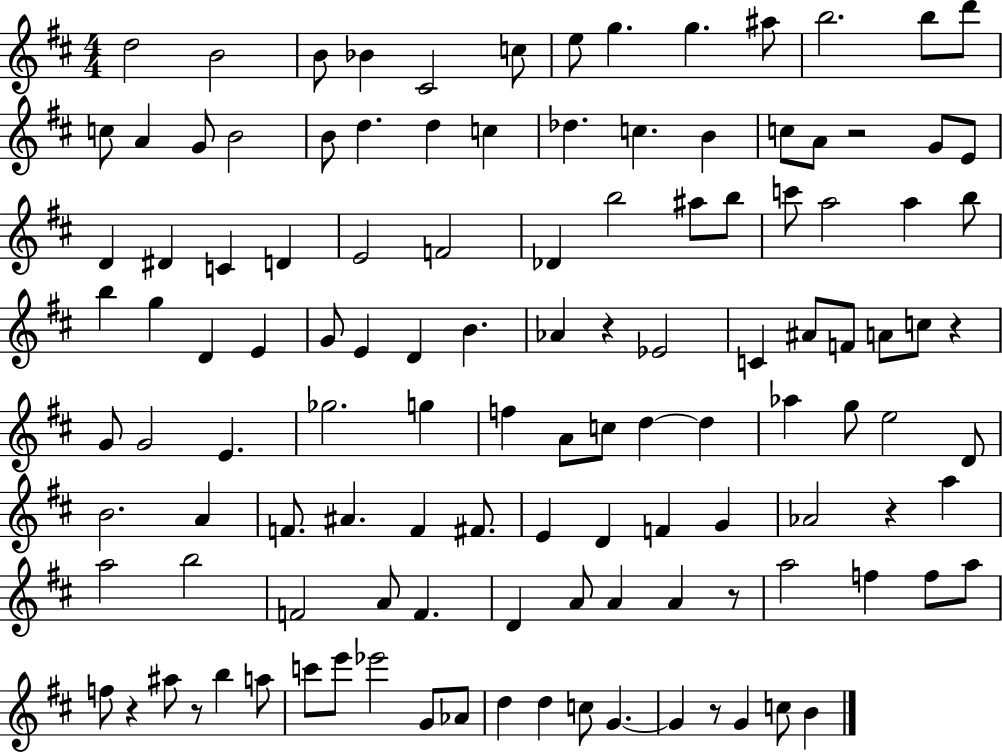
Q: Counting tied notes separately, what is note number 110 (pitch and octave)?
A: G4